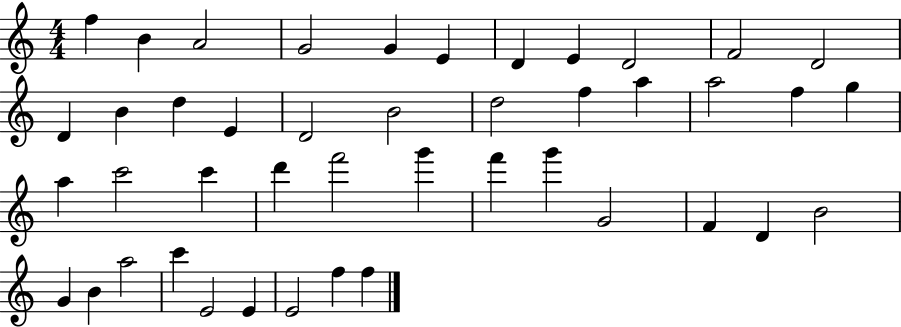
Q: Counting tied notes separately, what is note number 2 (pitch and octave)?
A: B4